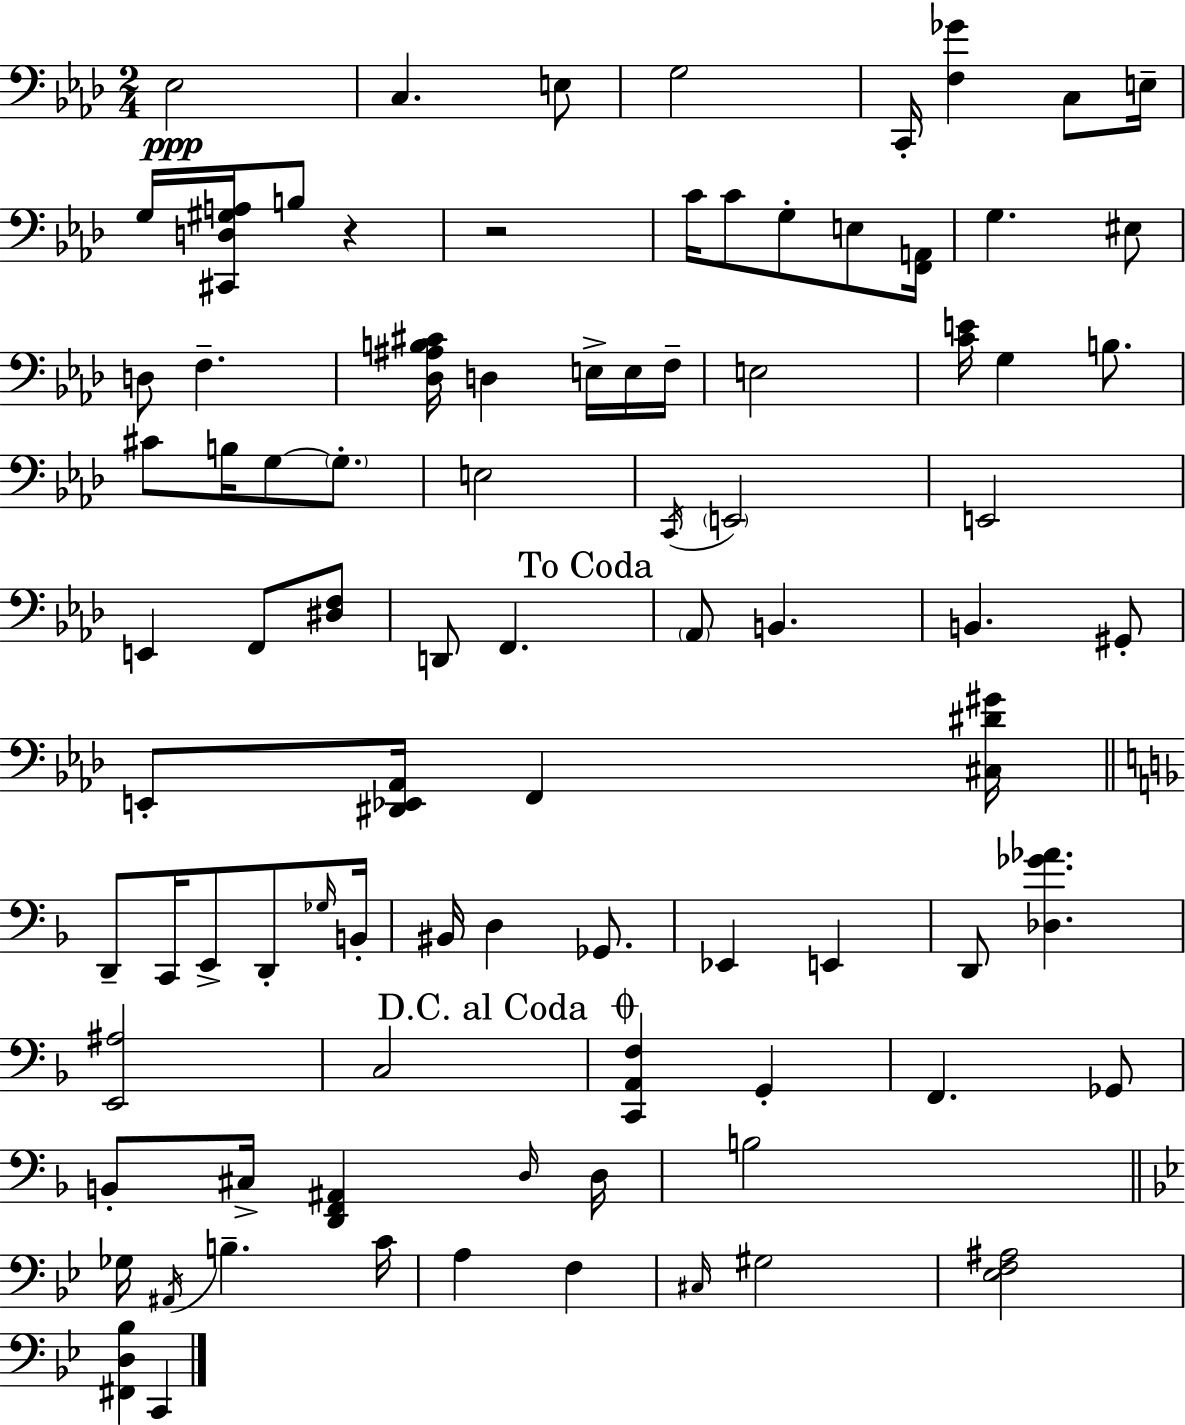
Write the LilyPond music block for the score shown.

{
  \clef bass
  \numericTimeSignature
  \time 2/4
  \key aes \major
  ees2\ppp | c4. e8 | g2 | c,16-. <f ges'>4 c8 e16-- | \break g16 <cis, d gis a>16 b8 r4 | r2 | c'16 c'8 g8-. e8 <f, a,>16 | g4. eis8 | \break d8 f4.-- | <des ais b cis'>16 d4 e16-> e16 f16-- | e2 | <c' e'>16 g4 b8. | \break cis'8 b16 g8~ \parenthesize g8.-. | e2 | \acciaccatura { c,16 } \parenthesize e,2 | e,2 | \break e,4 f,8 <dis f>8 | d,8 f,4. | \once \override Score.RehearsalMark.break-visibility = #begin-of-line-invisible \once \override Score.RehearsalMark.self-alignment-X = #RIGHT \mark "To Coda" \parenthesize aes,8 b,4. | b,4. gis,8-. | \break e,8-. <dis, ees, aes,>16 f,4 <cis dis' gis'>16 | \bar "||" \break \key f \major d,8-- c,16 e,8-> d,8-. \grace { ges16 } b,16-. | bis,16 d4 ges,8. | ees,4 e,4 | d,8 <des ges' aes'>4. | \break <e, ais>2 | c2 | \once \override Score.RehearsalMark.break-visibility = #begin-of-line-invisible \once \override Score.RehearsalMark.self-alignment-X = #RIGHT \mark "D.C. al Coda" <>^\markup { \musicglyph "scripts.coda" } <c, a, f>4 g,4-. | f,4. ges,8 | \break b,8-. cis16-> <d, f, ais,>4 \grace { d16 } d16 | b2 | \bar "||" \break \key bes \major ges16 \acciaccatura { ais,16 } b4.-- c'16 | a4 f4 | \grace { cis16 } gis2 | <ees f ais>2 | \break <fis, d bes>4 c,4 | \bar "|."
}